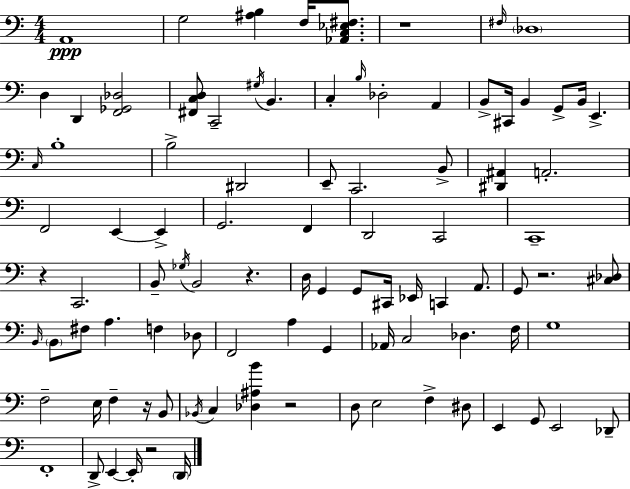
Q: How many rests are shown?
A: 7